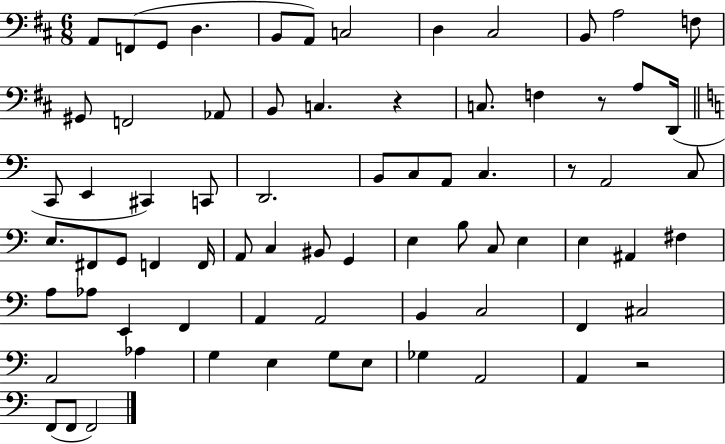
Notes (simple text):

A2/e F2/e G2/e D3/q. B2/e A2/e C3/h D3/q C#3/h B2/e A3/h F3/e G#2/e F2/h Ab2/e B2/e C3/q. R/q C3/e. F3/q R/e A3/e D2/s C2/e E2/q C#2/q C2/e D2/h. B2/e C3/e A2/e C3/q. R/e A2/h C3/e E3/e. F#2/e G2/e F2/q F2/s A2/e C3/q B#2/e G2/q E3/q B3/e C3/e E3/q E3/q A#2/q F#3/q A3/e Ab3/e E2/q F2/q A2/q A2/h B2/q C3/h F2/q C#3/h A2/h Ab3/q G3/q E3/q G3/e E3/e Gb3/q A2/h A2/q R/h F2/e F2/e F2/h